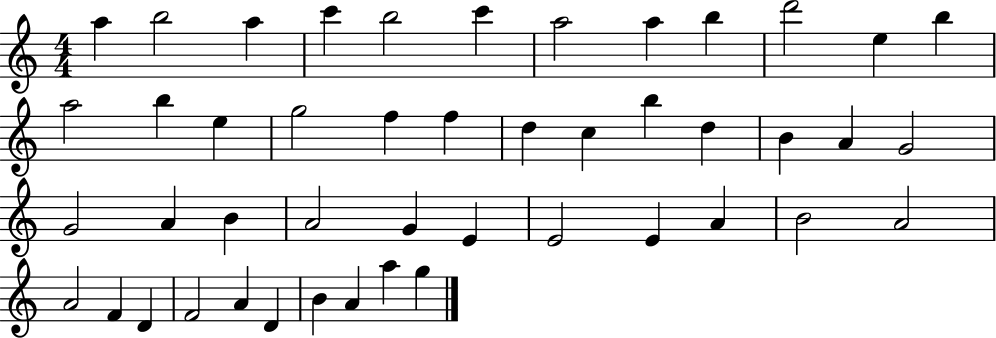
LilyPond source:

{
  \clef treble
  \numericTimeSignature
  \time 4/4
  \key c \major
  a''4 b''2 a''4 | c'''4 b''2 c'''4 | a''2 a''4 b''4 | d'''2 e''4 b''4 | \break a''2 b''4 e''4 | g''2 f''4 f''4 | d''4 c''4 b''4 d''4 | b'4 a'4 g'2 | \break g'2 a'4 b'4 | a'2 g'4 e'4 | e'2 e'4 a'4 | b'2 a'2 | \break a'2 f'4 d'4 | f'2 a'4 d'4 | b'4 a'4 a''4 g''4 | \bar "|."
}